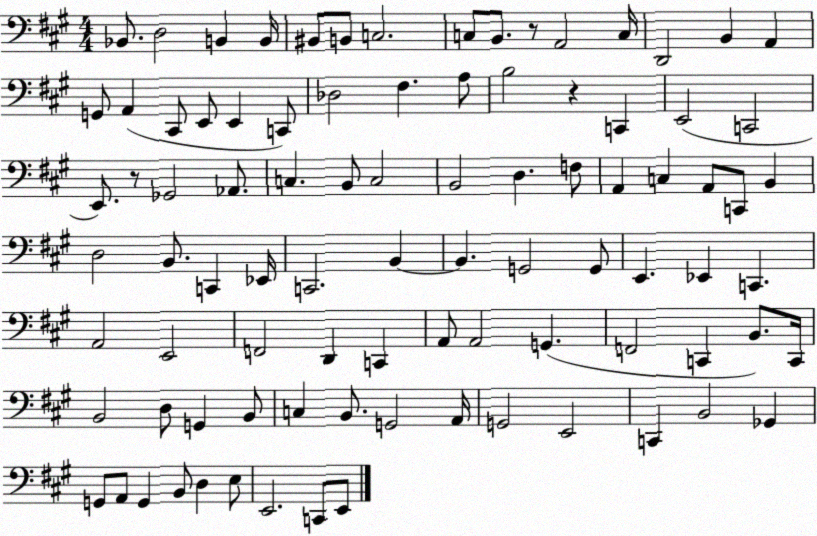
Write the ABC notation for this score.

X:1
T:
M:4/4
L:1/8
K:A clef=bass
_B,,3/2 D,4 =B,,2 =B,,/2 | ^B,, =B,, =C,6 | =C, B,,3/2 z A,,4 =C,/2 | D,,4 B,,2 A,,2 |
=G,, (A,,2 C,, E,, E,,2 =C,,) | _D,4 F,3 A, | B,4 z2 =C,,2 | (E,,4 =C,,4 |
E,,3/2) z _G,,4 _A,,3/2 | =C,3 B,, =C,4 | B,,4 D,3 =F, | A,,2 =C,2 A,, =C,, B,,2 |
D,4 B,,3/2 =C,,2 _E,,/2 | =C,,6 B,,2- | B,,3 =G,,4 =G,, | E,,3 _E,,2 =C,,3 |
A,,4 E,,4 | =F,,4 D,,2 =C,,2 | A,, A,,4 (=G,,3 | =F,,4 =C,,2 B,,3/2) =C,,/2 |
B,,4 D, =G,,2 B,, | =C,2 B,,3/2 =G,,4 A,,/2 | =G,,4 E,,4 | =C,,2 B,,4 _G,,2 |
=G,, A,, =G,,2 B,, D,2 E, | E,,6 =C,, E,, |]